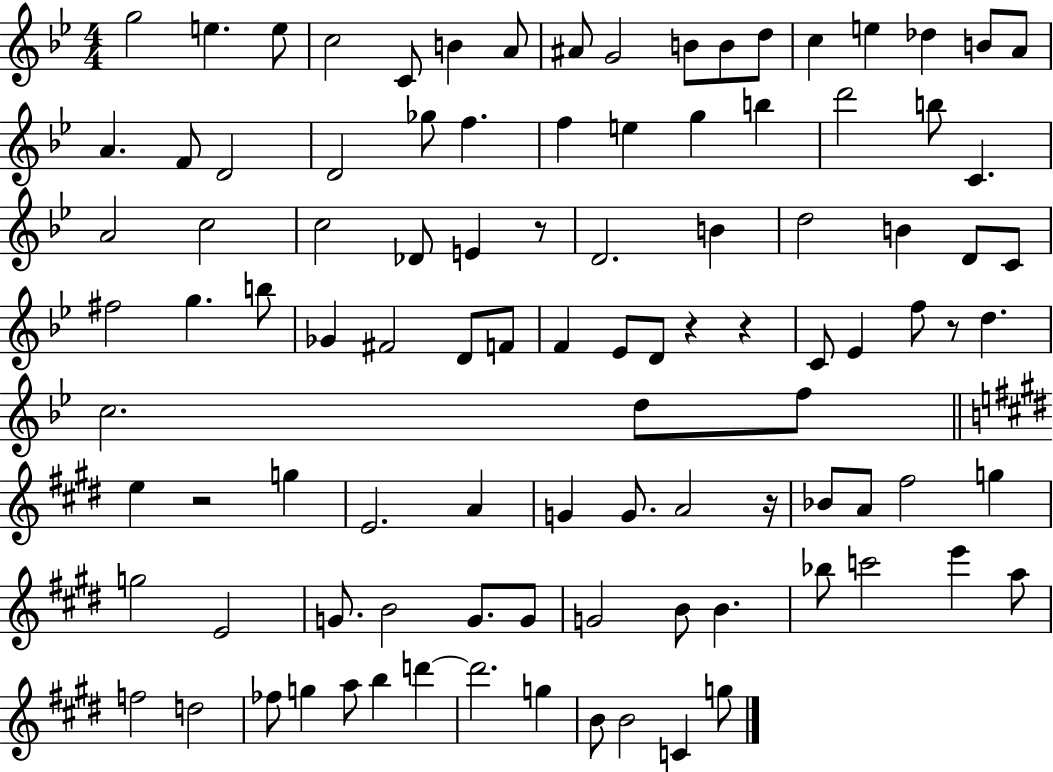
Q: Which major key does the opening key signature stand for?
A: Bb major